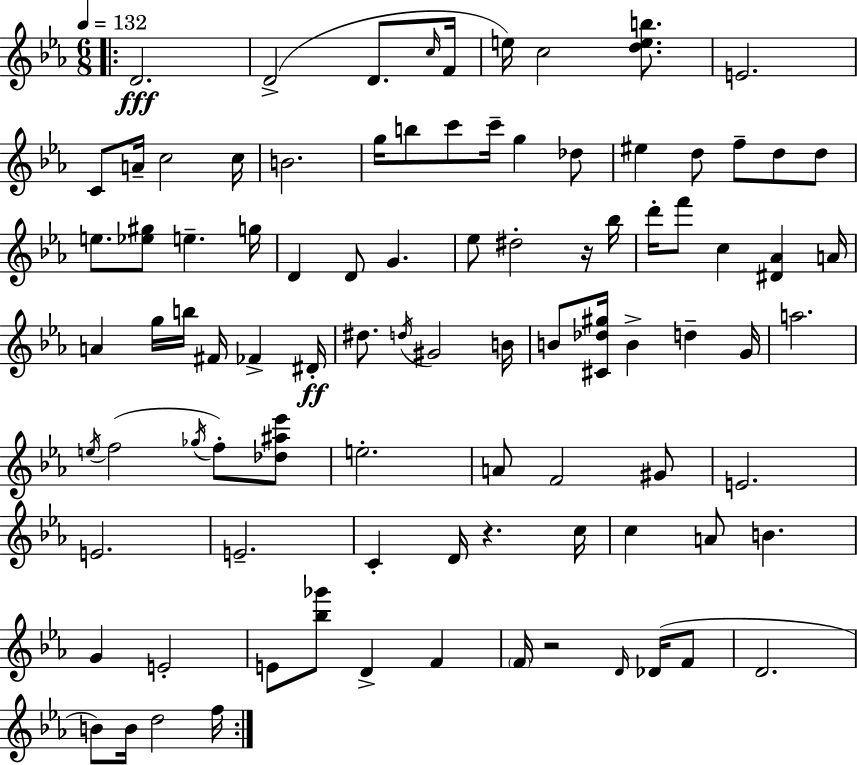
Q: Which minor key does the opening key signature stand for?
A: C minor